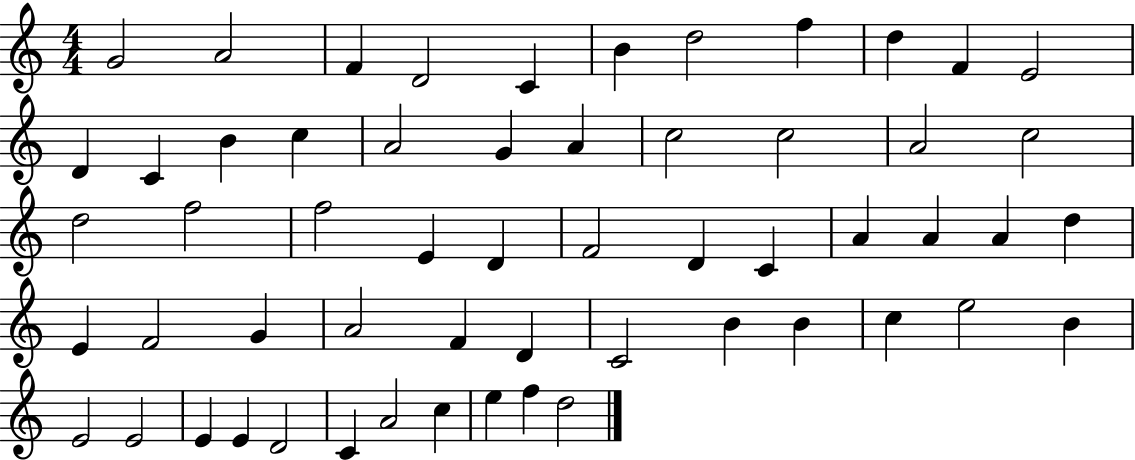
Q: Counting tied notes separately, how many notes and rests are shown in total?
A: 57